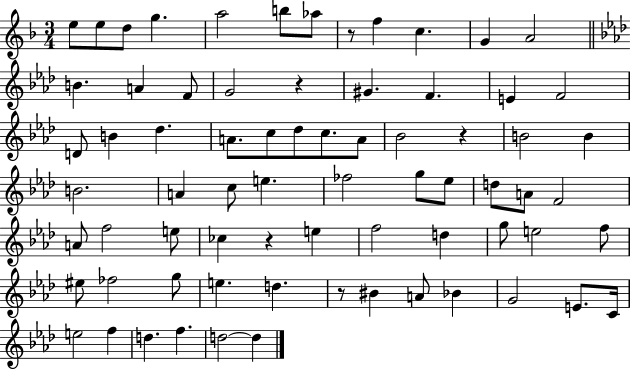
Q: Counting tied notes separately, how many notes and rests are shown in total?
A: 72